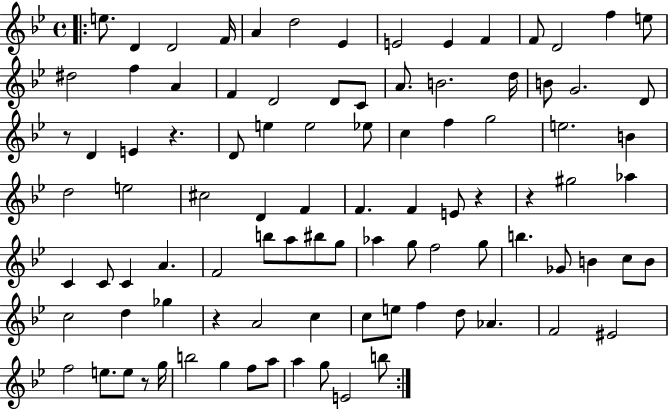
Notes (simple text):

E5/e. D4/q D4/h F4/s A4/q D5/h Eb4/q E4/h E4/q F4/q F4/e D4/h F5/q E5/e D#5/h F5/q A4/q F4/q D4/h D4/e C4/e A4/e. B4/h. D5/s B4/e G4/h. D4/e R/e D4/q E4/q R/q. D4/e E5/q E5/h Eb5/e C5/q F5/q G5/h E5/h. B4/q D5/h E5/h C#5/h D4/q F4/q F4/q. F4/q E4/e R/q R/q G#5/h Ab5/q C4/q C4/e C4/q A4/q. F4/h B5/e A5/e B#5/e G5/e Ab5/q G5/e F5/h G5/e B5/q. Gb4/e B4/q C5/e B4/e C5/h D5/q Gb5/q R/q A4/h C5/q C5/e E5/e F5/q D5/e Ab4/q. F4/h E#4/h F5/h E5/e. E5/e R/e G5/s B5/h G5/q F5/e A5/e A5/q G5/e E4/h B5/e